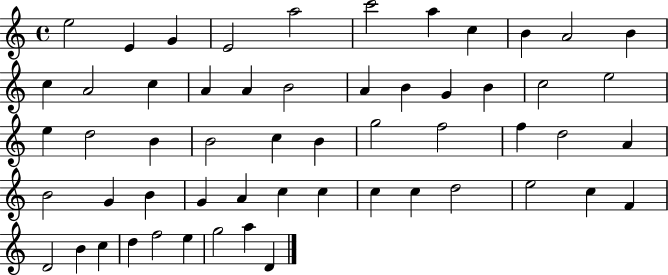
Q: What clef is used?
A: treble